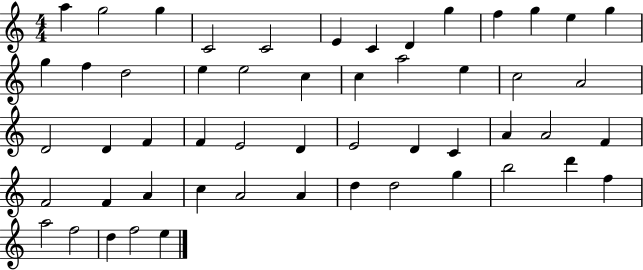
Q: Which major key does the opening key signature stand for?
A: C major